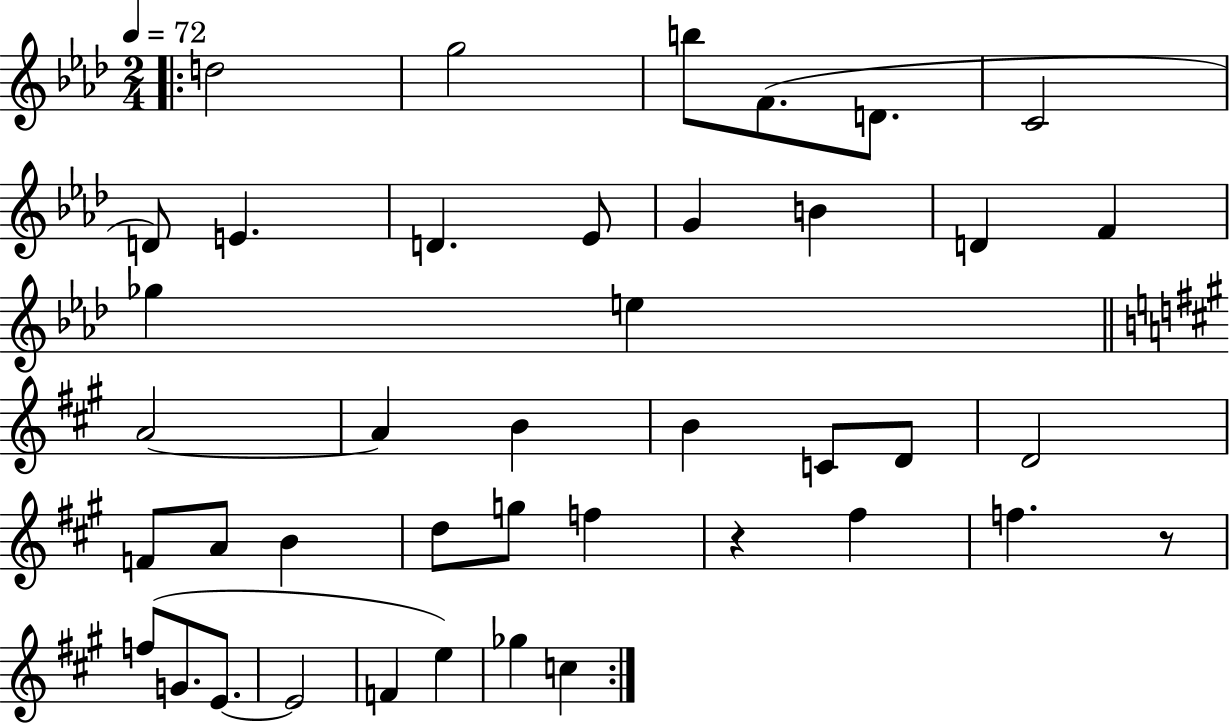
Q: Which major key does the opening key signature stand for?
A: Ab major